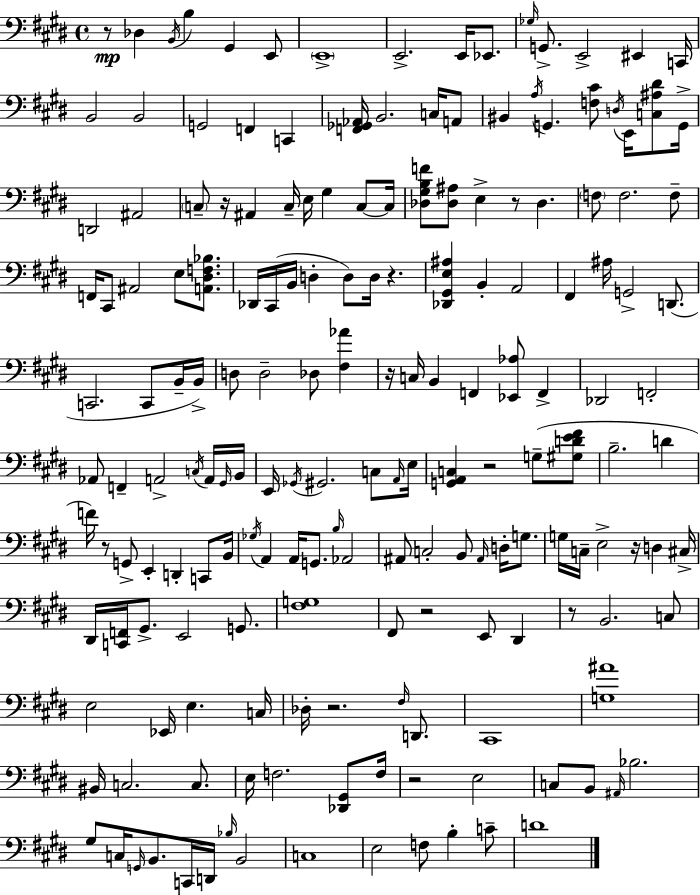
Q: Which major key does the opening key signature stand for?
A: E major